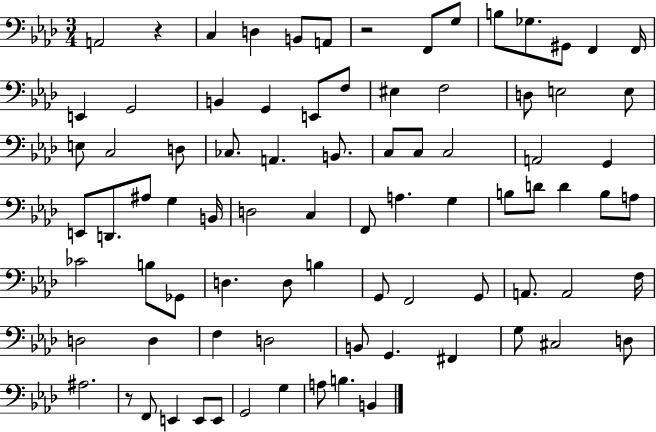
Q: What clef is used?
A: bass